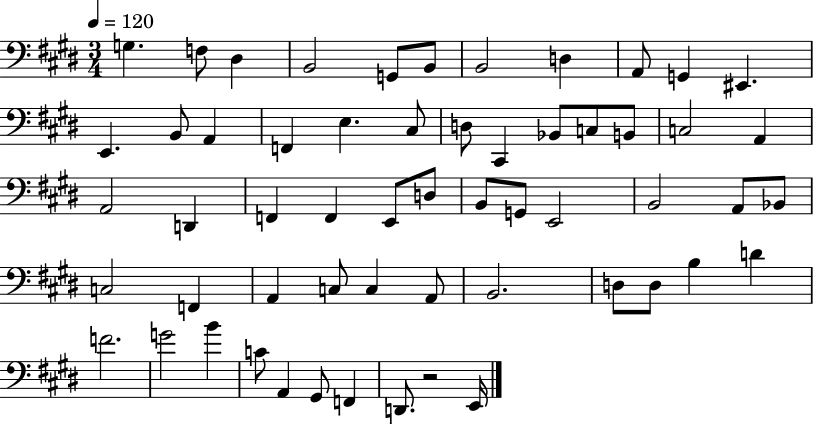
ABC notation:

X:1
T:
M:3/4
L:1/8
Q:1/4=120
K:E clef=bass
=G,3 =F, D,2 | B,,4 =G,, B,, | B,,4 =D,2 | A,, =G,,2 ^E,,3 |
E,,3 B,, A,,2 | =F,,2 E,3 C, | =D, C,,2 _B,, =C, =B,, | =C,4 A,,2 |
A,,4 =D,,2 | =F,,2 =F,,2 E,, =D, | B,, =G,, E,,4 | B,,4 A,, _B,, |
=C,4 =F,,2 | A,,2 =C, =C,2 A,, | B,,6 | =D, =D, B,2 =D2 |
=F6 | =G4 B2 | =C A,,2 G,, =F,,2 | =D,,3/2 z4 E,,/2 |]